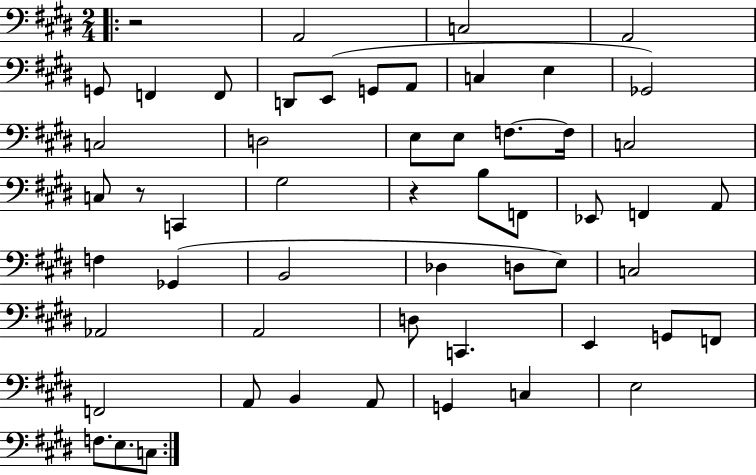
R/h A2/h C3/h A2/h G2/e F2/q F2/e D2/e E2/e G2/e A2/e C3/q E3/q Gb2/h C3/h D3/h E3/e E3/e F3/e. F3/s C3/h C3/e R/e C2/q G#3/h R/q B3/e F2/e Eb2/e F2/q A2/e F3/q Gb2/q B2/h Db3/q D3/e E3/e C3/h Ab2/h A2/h D3/e C2/q. E2/q G2/e F2/e F2/h A2/e B2/q A2/e G2/q C3/q E3/h F3/e. E3/e. C3/e